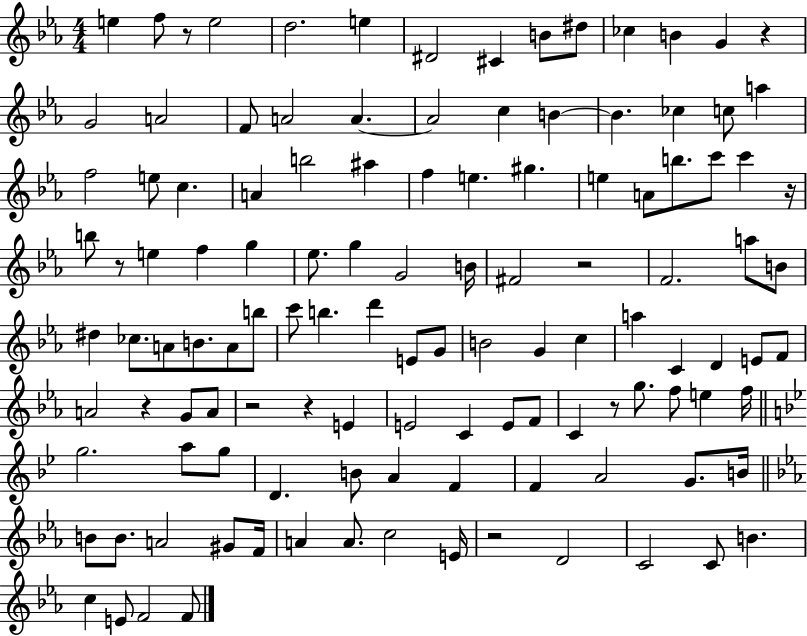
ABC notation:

X:1
T:
M:4/4
L:1/8
K:Eb
=e2 f z =e4 | d6 =e2 | ^D4 ^C2 =B ^d | _c2 =B2 G2 z2 |
G4 =A4 | F =A4 =A3- | =A4 c2 =B2- | =B3 _c2 =c =a2 |
f4 =e c3 | =A2 =b4 ^a2 | f2 =e3 ^g3 | =e2 =A =b3/2 c' c'2 z/2 |
=b z =e2 f2 g2 | e3/2 g2 G4 =B/2 | ^F4 z4 | F6 =a =B |
^d2 _c3/2 =A =B3/2 =A =b | c' =b3 d'2 =E G | =B4 G2 c2 | =a2 C2 D2 =E F |
=A4 z2 G =A | z4 z2 =E2 | =E4 C2 =E F | C2 z g3/2 f =e2 f/2 ||
K:Bb
g6 a g | D3 =B A2 F2 | F2 A4 G3/2 =B/2 ||
K:Eb
=B =B3/2 =A4 ^G F/2 | =A2 =A3/2 c4 =E/2 | z4 D4 | C4 C =B3 |
c2 =E F4 F |]